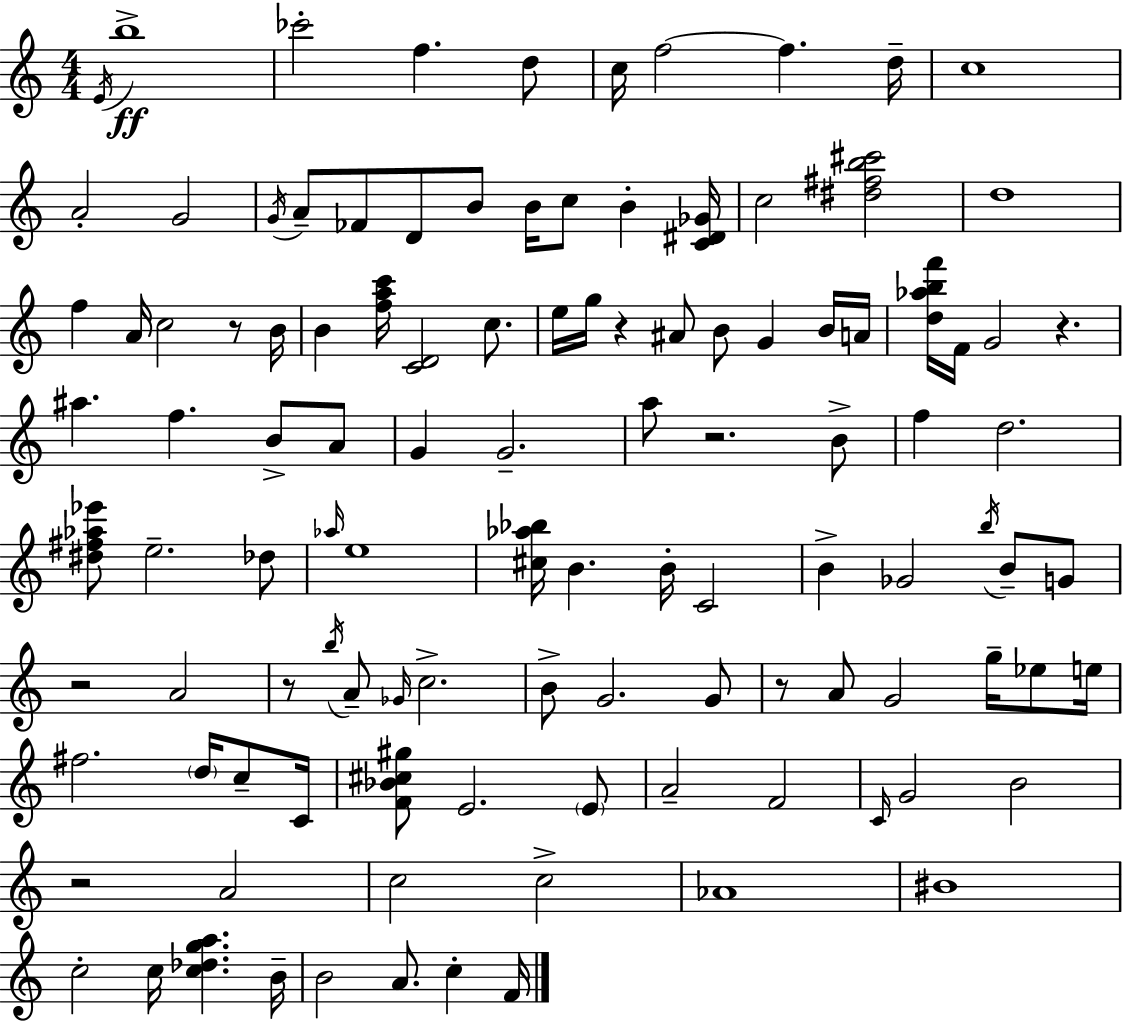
{
  \clef treble
  \numericTimeSignature
  \time 4/4
  \key a \minor
  \acciaccatura { e'16 }\ff b''1-> | ces'''2-. f''4. d''8 | c''16 f''2~ f''4. d''16-- | c''1 | \break a'2-. g'2 | \acciaccatura { g'16 } a'8-- fes'8 d'8 b'8 b'16 c''8 b'4-. <c' dis' ges'>16 | c''2 <dis'' fis'' b'' cis'''>2 | d''1 | \break f''4 a'16 c''2 r8 b'16 | b'4 <f'' a'' c'''>16 <c' d'>2 c''8. | e''16 g''16 r4 ais'8 b'8 g'4 b'16 a'16 | <d'' aes'' b'' f'''>16 f'16 g'2 r4. | \break ais''4. f''4. b'8-> a'8 | g'4 g'2.-- | a''8 r2. b'8-> | f''4 d''2. | \break <dis'' fis'' aes'' ees'''>8 e''2.-- des''8 | \grace { aes''16 } e''1 | <cis'' aes'' bes''>16 b'4. b'16-. c'2 | b'4-> ges'2 \acciaccatura { b''16 } b'8-- g'8 | \break r2 a'2 | r8 \acciaccatura { b''16 } a'8-- \grace { ges'16 } c''2.-> | b'8-> g'2. g'8 | r8 a'8 g'2 g''16-- ees''8 e''16 | \break fis''2. \parenthesize d''16 c''8-- c'16 | <f' bes' cis'' gis''>8 e'2. \parenthesize e'8 | a'2-- f'2 | \grace { c'16 } g'2 b'2 | \break r2 a'2 | c''2 c''2-> | aes'1 | bis'1 | \break c''2-. c''16 <c'' des'' g'' a''>4. b'16-- | b'2 a'8. c''4-. f'16 | \bar "|."
}